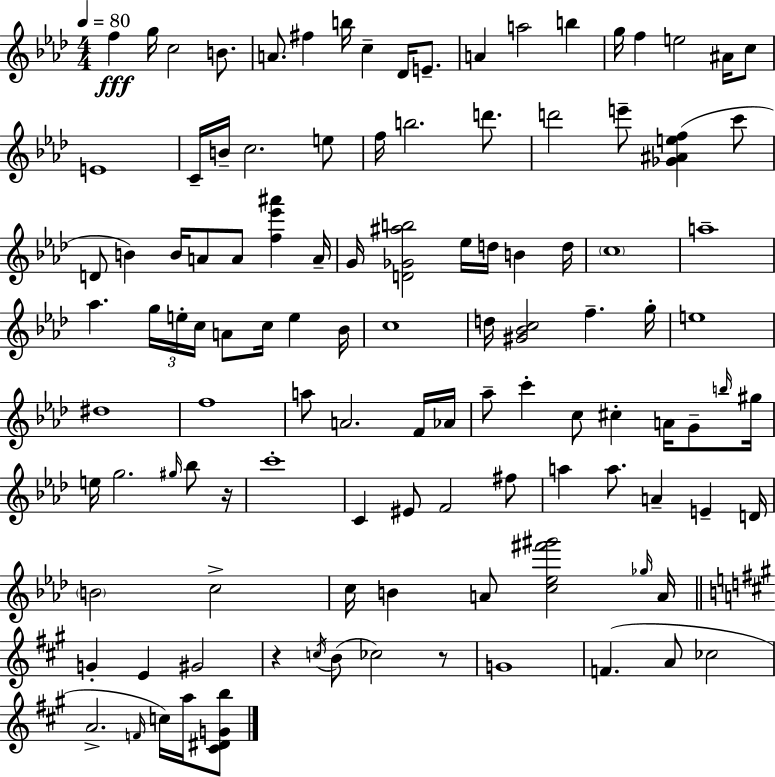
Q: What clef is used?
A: treble